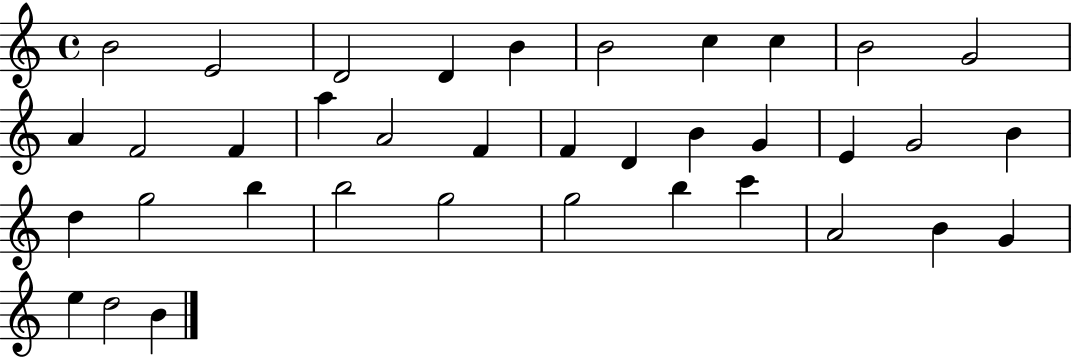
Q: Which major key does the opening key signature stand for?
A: C major